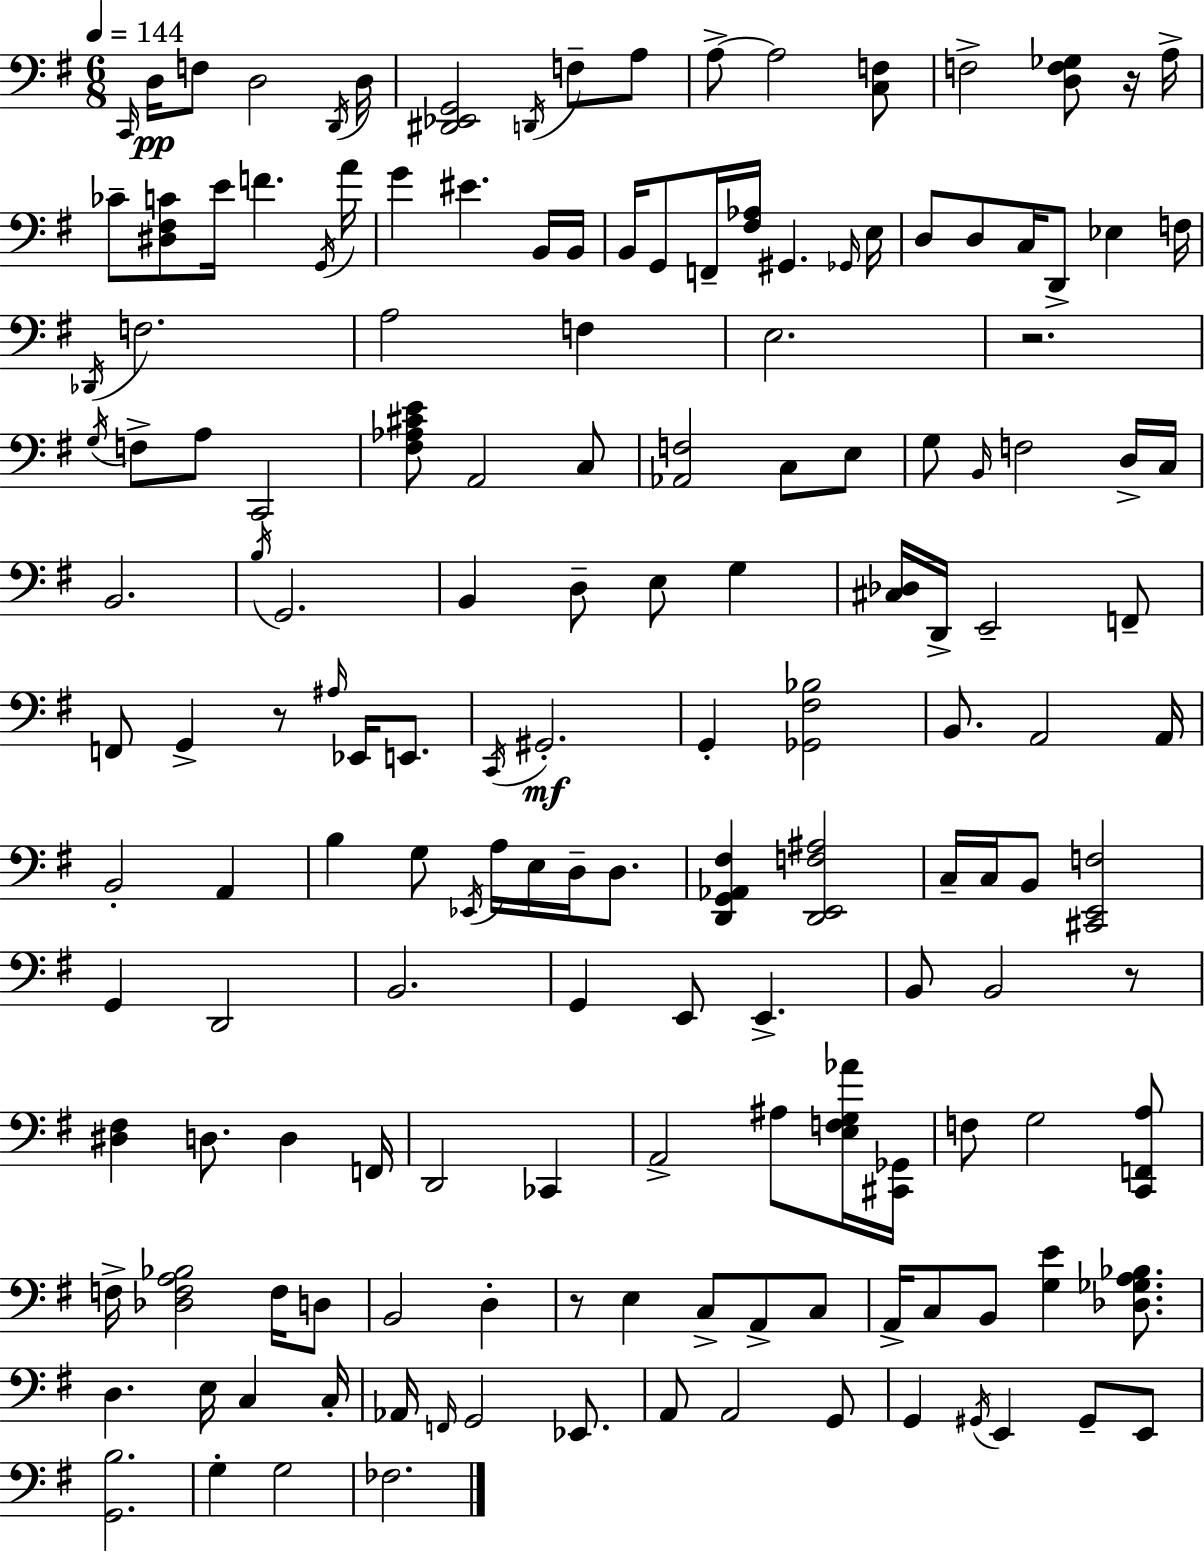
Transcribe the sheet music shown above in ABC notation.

X:1
T:
M:6/8
L:1/8
Q:1/4=144
K:G clef=bass
{C,,/2} !pp!D,/2 =F, D,4 {/D,,/2} D,/2 | [^D,,_E,,G,,]4 {/=D,,/2} !tenuto!=F, A, | !accent!A,- A,4 [C,=F,] | !accent!=F,4 [D,=F,_G,] z/2 !accent!A,/2 |
!tenuto!_C [^D,F,=C] E/2 =F3 {/G,,/2} A/2 | G2 ^E3 B,,/2 B,,/2 | B,,/2 G,, !tenuto!=F,,/2 [^F,_A,]/2 ^G,,3 {_G,,/2} E,/2 | D, D, C,/2 !accent!D,, _E,2 =F,/2 |
{/_D,,/2} =F,6 | A,4 =F,2 | E,6 | z6 |
{/G,/2} !accent!=F, A, C,,4 | [F,_A,^CE] =A,,4 =C, | [_A,,=F,]4 C, E, | G, {B,,/2} =F,4 !accent!D,/2 C,/2 |
B,,6 | {/B,/2} G,,6 | B,,2 !tenuto!D, E, G,2 | [^C,_D,]/2 !accent!=D,,/2 !tenuto!E,,4 !tenuto!=F,, |
=F,, !accent!G,,2 z {^A,/2} _E,,/2 =E,,3/2 | {/C,,/2} !mf!.^G,,6 | .G,,2 [_G,,F,_B,]4 | B,,3/2 A,,4 A,,/2 |
.B,,4 A,,2 | B,2 G, {/_E,,/2} A,/2 =E,/2 !tenuto!D,/2 D,3/2 | [D,,G,,_A,,F,]2 [D,,E,,=F,^A,]4 | !tenuto!C,/2 C,/2 B,, [^C,,E,,=F,]4 |
G,,2 D,,4 | B,,6 | G,,2 E,, !accent!E,,3 | B,, B,,4 z |
[^D,F,]2 =D,3/2 =D,2 =F,,/2 | D,,4 _C,,2 | !accent!A,,4 ^A, [E,=F,G,_A]/2 [^C,,_G,,]/2 | =F, G,4 [C,,=F,,A,] |
!accent!=F,/2 [_D,=F,A,_B,]4 =F,/2 =D, | B,,4 .D,2 | z E,2 !accent!C, !accent!A,, C, | !accent!A,,/2 C, B,, [G,E]2 [_D,_G,A,_B,]3/2 |
D,3 E,/2 C,2 .C,/2 | _A,,/2 {=F,,/2} G,,4 _E,,3/2 | A,, A,,4 G,, | G,,2 {/^G,,/2} E,,2 !tenuto!^G,, E,, |
[G,,B,]6 | .G,2 G,4 | _F,6 |]